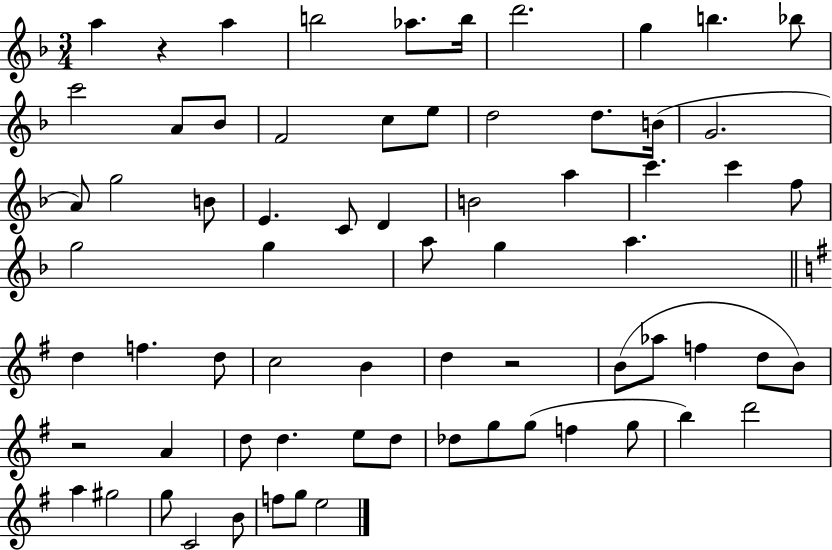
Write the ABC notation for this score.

X:1
T:
M:3/4
L:1/8
K:F
a2 z2 a2 | =b4 _a3/2 =b/2 | d'6 | g2 =b3 _b |
c'4 A B | F4 c e | d4 d3/2 (=B/2 | G6 |
A) g4 =B | E3 C D2 | =B4 a2 | c'3 c'2 f |
g4 g2 | a g2 a3 ||
K:G
d2 =f3 d | c4 B2 | d2 z4 | (B _a =f2 d B) |
z4 A2 | d d3 e d | _d g (g =f2 g | b2) d'4 |
a2 ^g4 | g C4 B | =f g e4 |]